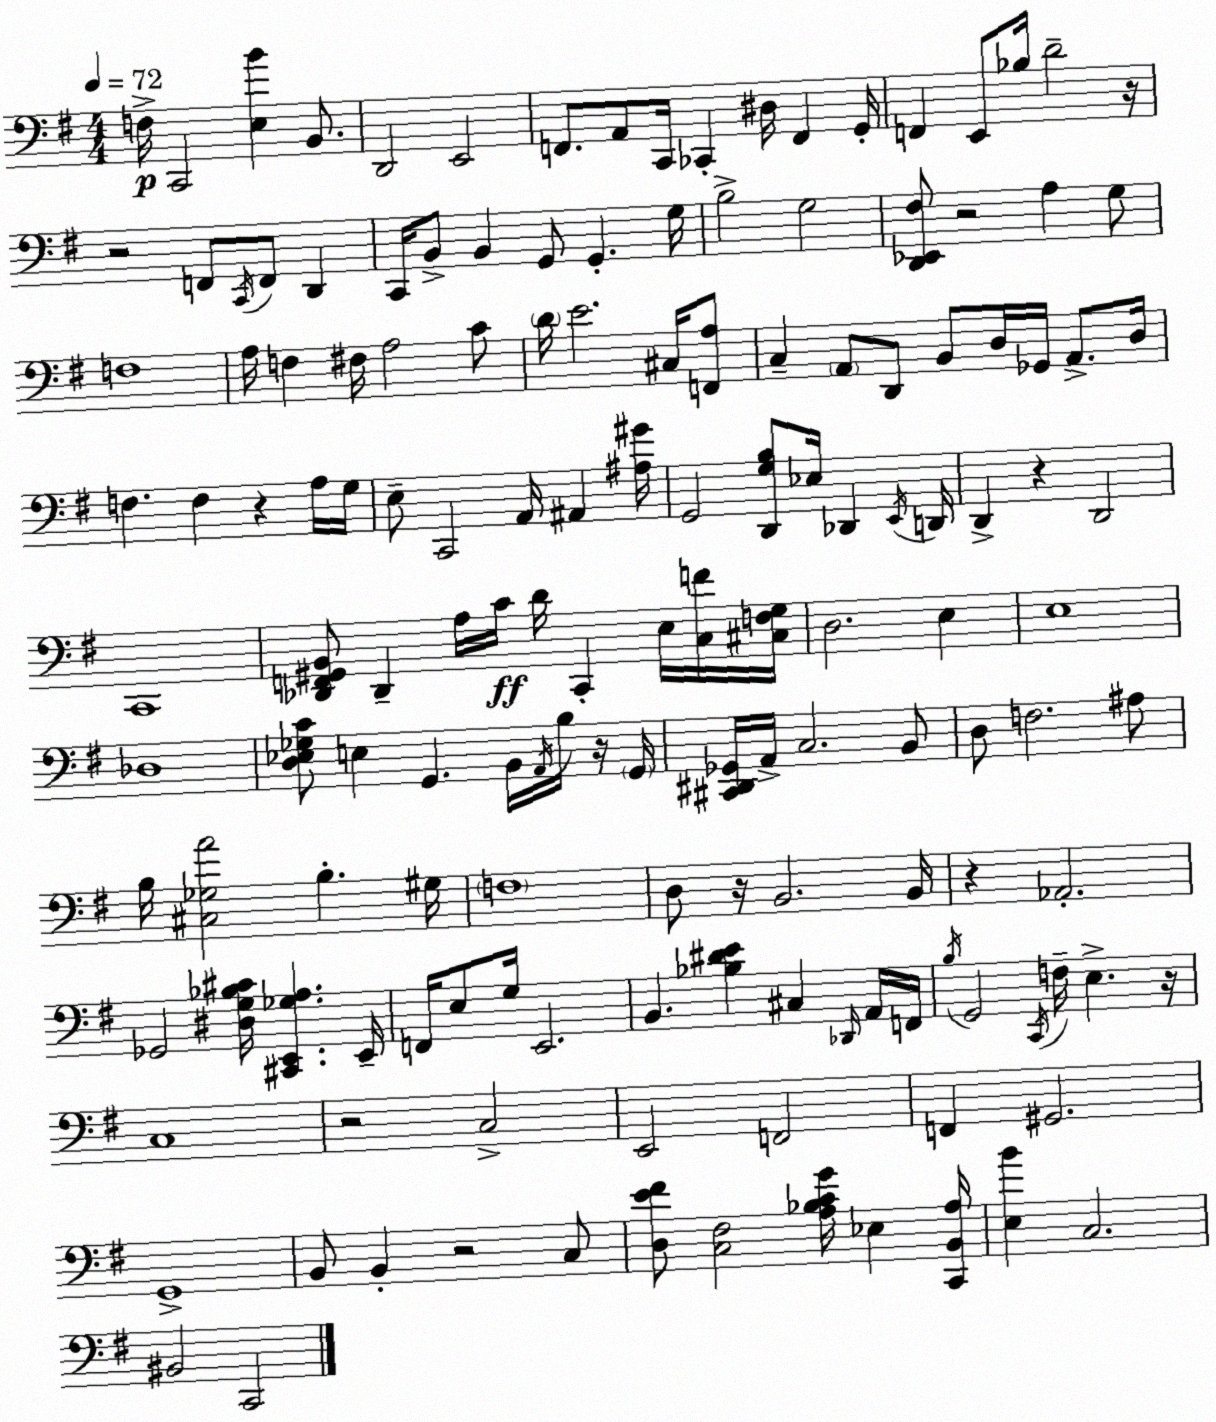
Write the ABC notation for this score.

X:1
T:
M:4/4
L:1/8
Q:1/4=72
K:G clef=bass
!p!!accent!=F,/2 C,,4 [E,B]2 B,,3/2 | D,,4 E,,4 | =F,,3/2 A,, C,,/2 ._C,,2 ^D,/2 =F,,2 .G,,/2 | =F,,2 E,, _B,/2 !tenuto!D4 z/2 |
z4 =F,, {/C,,/2} =F,, D,,2 | C,,/2 !accent!B,, B,,2 G,, .G,,3 G,/2 | !accent!B,4 G,4 | [D,,_E,,F,] z4 A,2 G, |
=F,8 | A,/2 =F,2 ^F,/2 A,4 C | D/2 E6 ^C,/2 [=F,,A,] | !tenuto!C,2 A,, D,, B,, D,/2 _G,,/2 !accent!A,,3/2 D,/2 |
=F,3 =F,2 z2 A,/2 G,/2 | !tenuto!E, C,,4 A,,/2 ^A,,2 [^A,^G]/2 | G,,4 [D,,G,B,] _E,/2 _D,,2 {/=E,,/2} =D,,/2 | !accent!D,,2 z2 D,,4 |
C,,8 | [_D,,=F,,^G,,B,,] !tenuto!_D,,2 A,/2 !ff!C/2 =D/2 .C,,2 E,/2 [C,=F]/2 [^C,=F,=G,]/2 | D,6 E,2 | E,8 |
_D,8 | [D,_E,_G,C] =E,2 =G,,3 B,,/2 {/A,,/2} B,/2 z/2 =G,,/2 | [^C,,^D,,_G,,]/2 !accent!A,,/2 =C,6 B,, | D, =F,6 ^A, |
B,/2 [^C,_G,A]4 .B,3 ^G,/2 | =F,8 | D, z/2 B,,6 B,,/2 | z2 ._A,,6 |
_G,,4 [^D,=G,_B,^C]/2 [^C,,E,,_G,A,]3 !tenuto!E,,/2 | =F,,/2 E, G,/2 E,,6 | B,,3 [_B,^DE]2 ^C,2 {_D,,/2} A,,/2 =F,,/2 | {/B,/2} G,,4 {/C,,/2} !tenuto!=F,/2 !accent!E,3 z/2 |
C,8 | z4 !accent!C,4 | E,,4 =F,,4 | =F,,2 ^G,,6 |
!accent!G,,8 | B,, .B,,2 z4 C, | [D,EF] [C,F,]4 [A,_B,CG]/2 _E,2 [C,,=B,,A,]/2 | [E,B]2 C,6 |
^B,,4 C,,4 |]